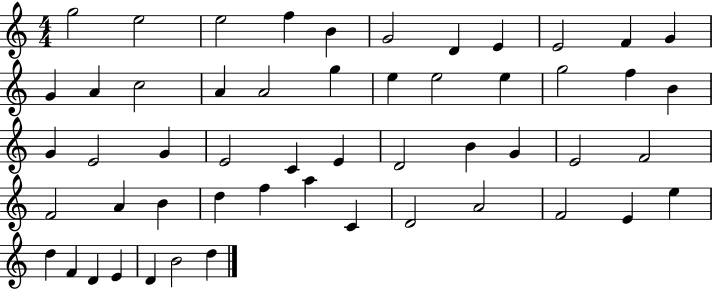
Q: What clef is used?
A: treble